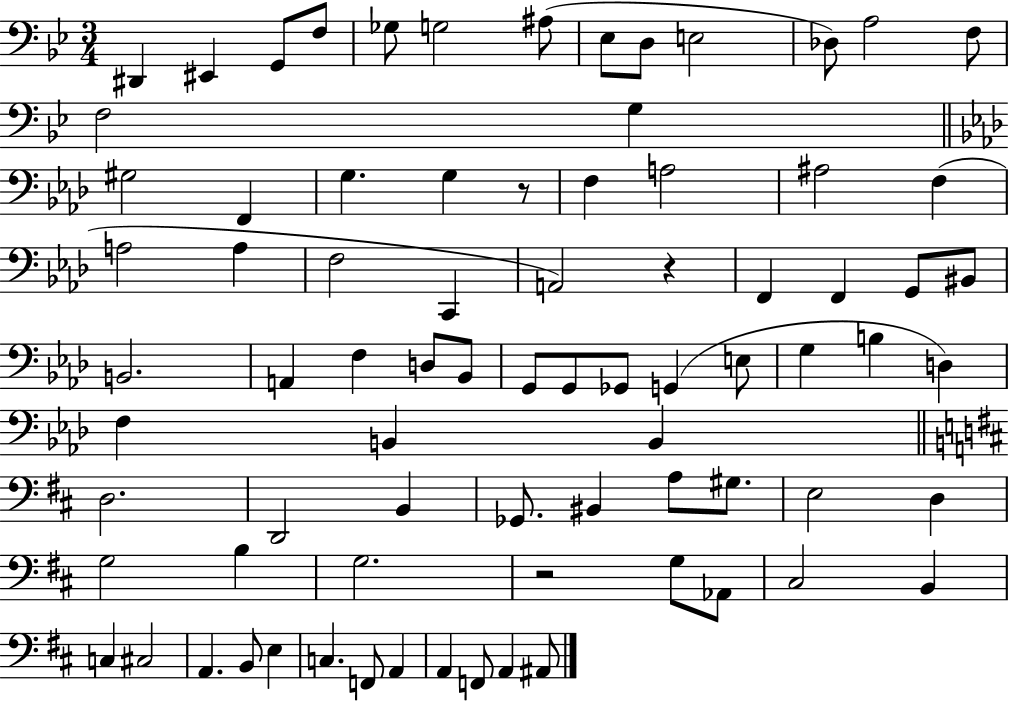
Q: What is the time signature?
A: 3/4